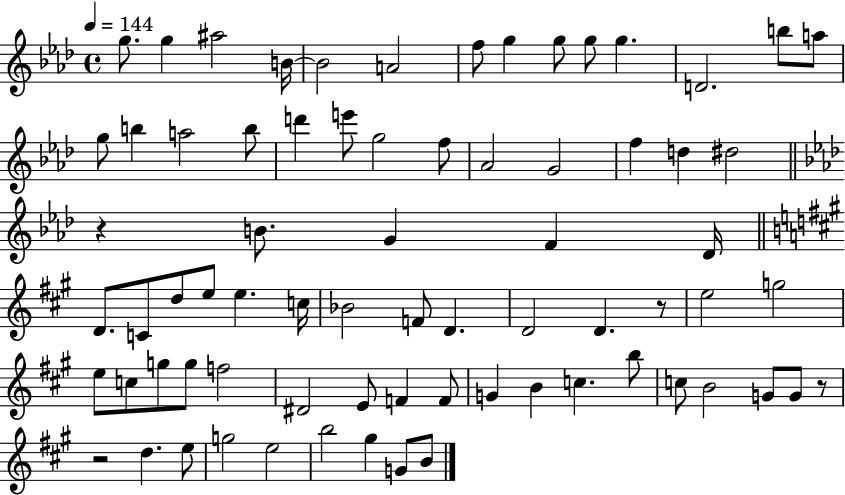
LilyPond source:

{
  \clef treble
  \time 4/4
  \defaultTimeSignature
  \key aes \major
  \tempo 4 = 144
  g''8. g''4 ais''2 b'16~ | b'2 a'2 | f''8 g''4 g''8 g''8 g''4. | d'2. b''8 a''8 | \break g''8 b''4 a''2 b''8 | d'''4 e'''8 g''2 f''8 | aes'2 g'2 | f''4 d''4 dis''2 | \break \bar "||" \break \key aes \major r4 b'8. g'4 f'4 des'16 | \bar "||" \break \key a \major d'8. c'8 d''8 e''8 e''4. c''16 | bes'2 f'8 d'4. | d'2 d'4. r8 | e''2 g''2 | \break e''8 c''8 g''8 g''8 f''2 | dis'2 e'8 f'4 f'8 | g'4 b'4 c''4. b''8 | c''8 b'2 g'8 g'8 r8 | \break r2 d''4. e''8 | g''2 e''2 | b''2 gis''4 g'8 b'8 | \bar "|."
}